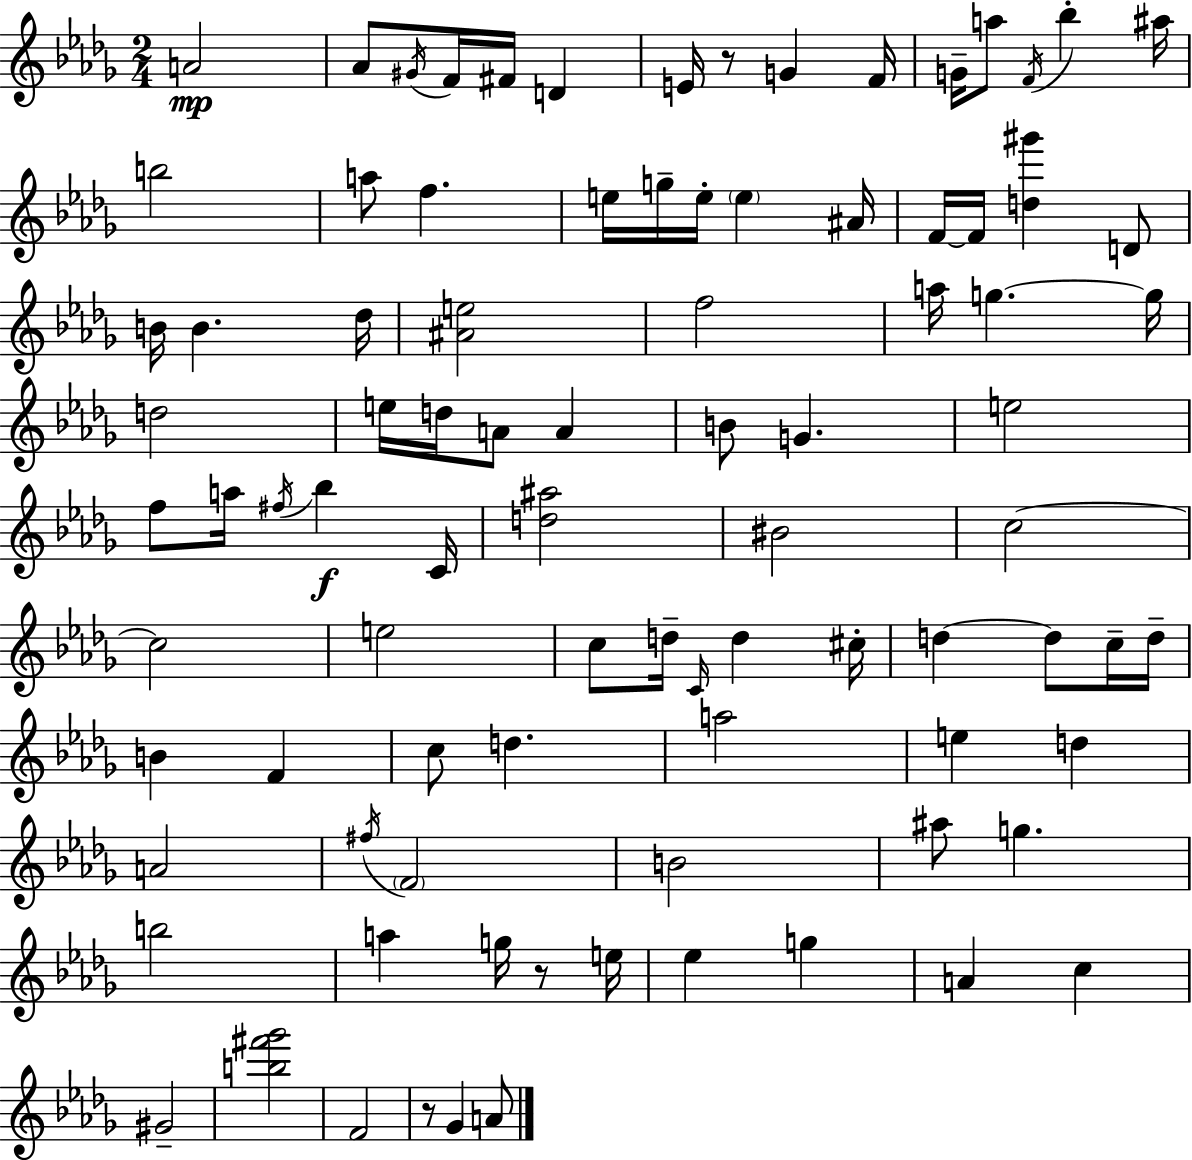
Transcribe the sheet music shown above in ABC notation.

X:1
T:
M:2/4
L:1/8
K:Bbm
!mp!=A4 | A {/^G/2} F/2 ^F/2 =D2 | =E/2 z =G2 F/2 | !tenuto!=G/2 =a {/F/2} .b2 ^a/2 |
=b4 | =a f3 | =e/2 !tenuto!=g/2 .=e/2 =e2 ^A/2 | F/2- F/2 [=d^g']2 =D |
=B/2 =B3 d/2 | [^A=e]4 | f4 | =a/2 =g3- =g/2 |
=d4 | =e/2 =d/2 =A =A2 | =B =G3 | =e4 |
f =a/2 {/^f/2} !f!b2 C/2 | [=d^a]4 | ^B4 | c4- |
c4 | =e4 | c !tenuto!=d/2 {C/2} =d2 .^c/2 | =d2- =d !tenuto!c/2 !tenuto!=d/2 |
=B2 F2 | c =d3 | =a4 | =e2 =d2 |
=A4 | {/^f/2} =F4 | =B4 | ^a =g3 |
=b4 | =a2 =g/2 z =e/2 | e2 =g2 | =A2 c2 |
!tenuto!^G4 | [=b^f'g']4 | F4 | z G2 =A |]